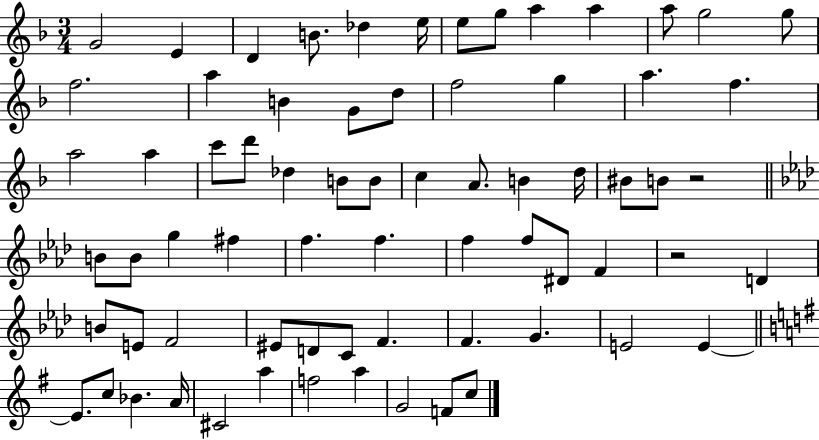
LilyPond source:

{
  \clef treble
  \numericTimeSignature
  \time 3/4
  \key f \major
  g'2 e'4 | d'4 b'8. des''4 e''16 | e''8 g''8 a''4 a''4 | a''8 g''2 g''8 | \break f''2. | a''4 b'4 g'8 d''8 | f''2 g''4 | a''4. f''4. | \break a''2 a''4 | c'''8 d'''8 des''4 b'8 b'8 | c''4 a'8. b'4 d''16 | bis'8 b'8 r2 | \break \bar "||" \break \key aes \major b'8 b'8 g''4 fis''4 | f''4. f''4. | f''4 f''8 dis'8 f'4 | r2 d'4 | \break b'8 e'8 f'2 | eis'8 d'8 c'8 f'4. | f'4. g'4. | e'2 e'4~ | \break \bar "||" \break \key e \minor e'8. c''8 bes'4. a'16 | cis'2 a''4 | f''2 a''4 | g'2 f'8 c''8 | \break \bar "|."
}